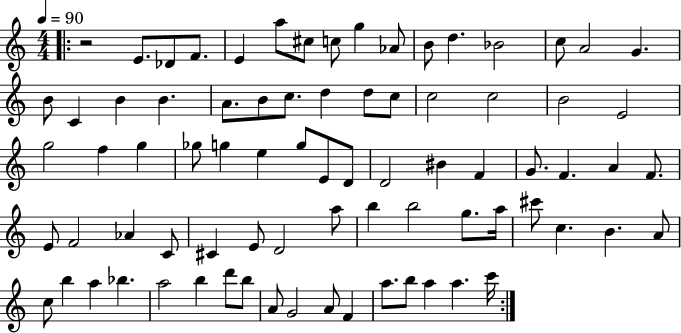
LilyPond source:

{
  \clef treble
  \numericTimeSignature
  \time 4/4
  \key c \major
  \tempo 4 = 90
  \repeat volta 2 { \bar ".|:" r2 e'8. des'8 f'8. | e'4 a''8 cis''8 c''8 g''4 aes'8 | b'8 d''4. bes'2 | c''8 a'2 g'4. | \break b'8 c'4 b'4 b'4. | a'8. b'8 c''8. d''4 d''8 c''8 | c''2 c''2 | b'2 e'2 | \break g''2 f''4 g''4 | ges''8 g''4 e''4 g''8 e'8 d'8 | d'2 bis'4 f'4 | g'8. f'4. a'4 f'8. | \break e'8 f'2 aes'4 c'8 | cis'4 e'8 d'2 a''8 | b''4 b''2 g''8. a''16 | cis'''8 c''4. b'4. a'8 | \break c''8 b''4 a''4 bes''4. | a''2 b''4 d'''8 b''8 | a'8 g'2 a'8 f'4 | a''8. b''8 a''4 a''4. c'''16 | \break }
}